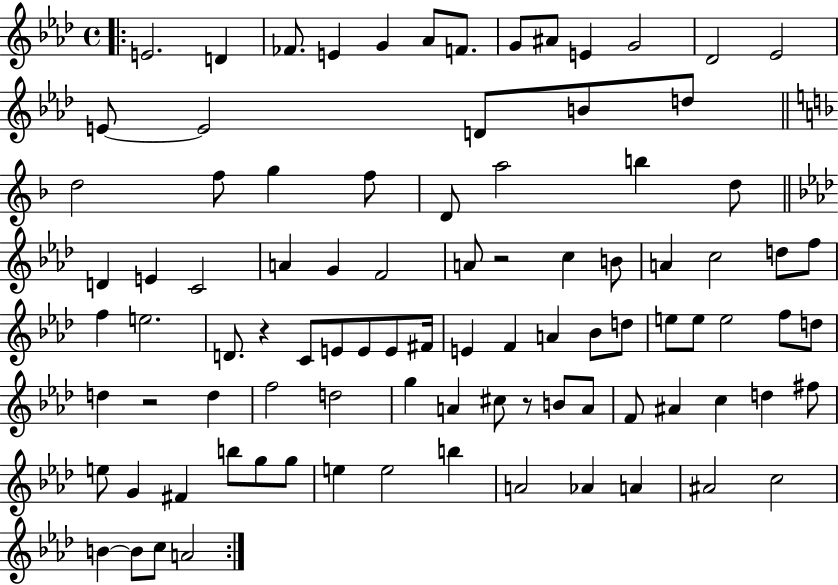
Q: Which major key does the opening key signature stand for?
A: Ab major